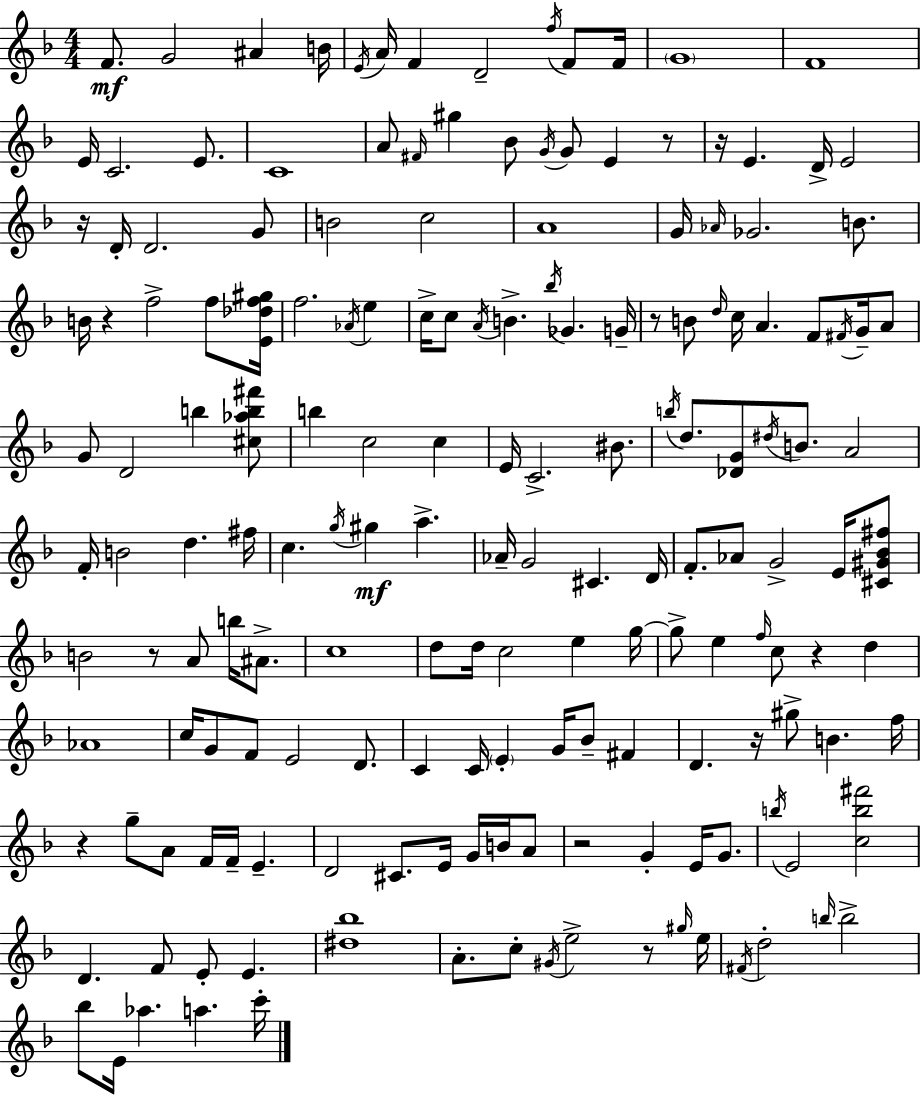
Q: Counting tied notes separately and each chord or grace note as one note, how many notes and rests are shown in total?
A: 171